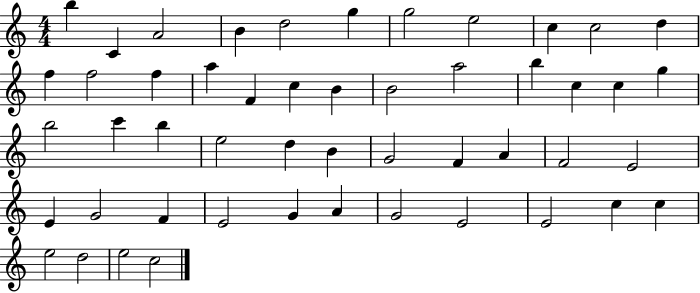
{
  \clef treble
  \numericTimeSignature
  \time 4/4
  \key c \major
  b''4 c'4 a'2 | b'4 d''2 g''4 | g''2 e''2 | c''4 c''2 d''4 | \break f''4 f''2 f''4 | a''4 f'4 c''4 b'4 | b'2 a''2 | b''4 c''4 c''4 g''4 | \break b''2 c'''4 b''4 | e''2 d''4 b'4 | g'2 f'4 a'4 | f'2 e'2 | \break e'4 g'2 f'4 | e'2 g'4 a'4 | g'2 e'2 | e'2 c''4 c''4 | \break e''2 d''2 | e''2 c''2 | \bar "|."
}